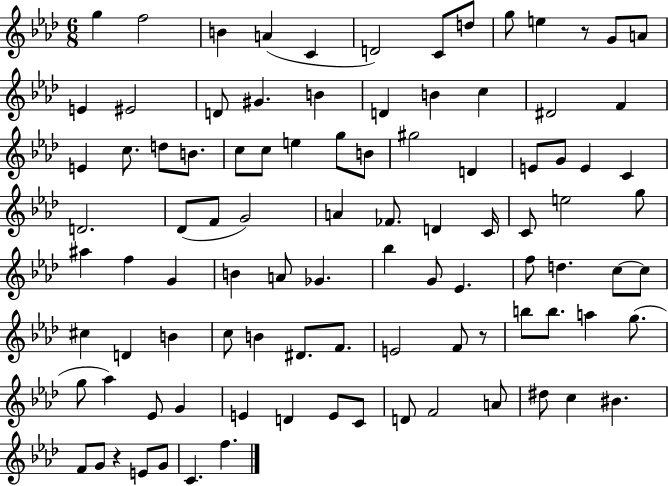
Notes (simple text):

G5/q F5/h B4/q A4/q C4/q D4/h C4/e D5/e G5/e E5/q R/e G4/e A4/e E4/q E#4/h D4/e G#4/q. B4/q D4/q B4/q C5/q D#4/h F4/q E4/q C5/e. D5/e B4/e. C5/e C5/e E5/q G5/e B4/e G#5/h D4/q E4/e G4/e E4/q C4/q D4/h. Db4/e F4/e G4/h A4/q Fb4/e. D4/q C4/s C4/e E5/h G5/e A#5/q F5/q G4/q B4/q A4/e Gb4/q. Bb5/q G4/e Eb4/q. F5/e D5/q. C5/e C5/e C#5/q D4/q B4/q C5/e B4/q D#4/e. F4/e. E4/h F4/e R/e B5/e B5/e. A5/q G5/e. G5/e Ab5/q Eb4/e G4/q E4/q D4/q E4/e C4/e D4/e F4/h A4/e D#5/e C5/q B#4/q. F4/e G4/e R/q E4/e G4/e C4/q. F5/q.